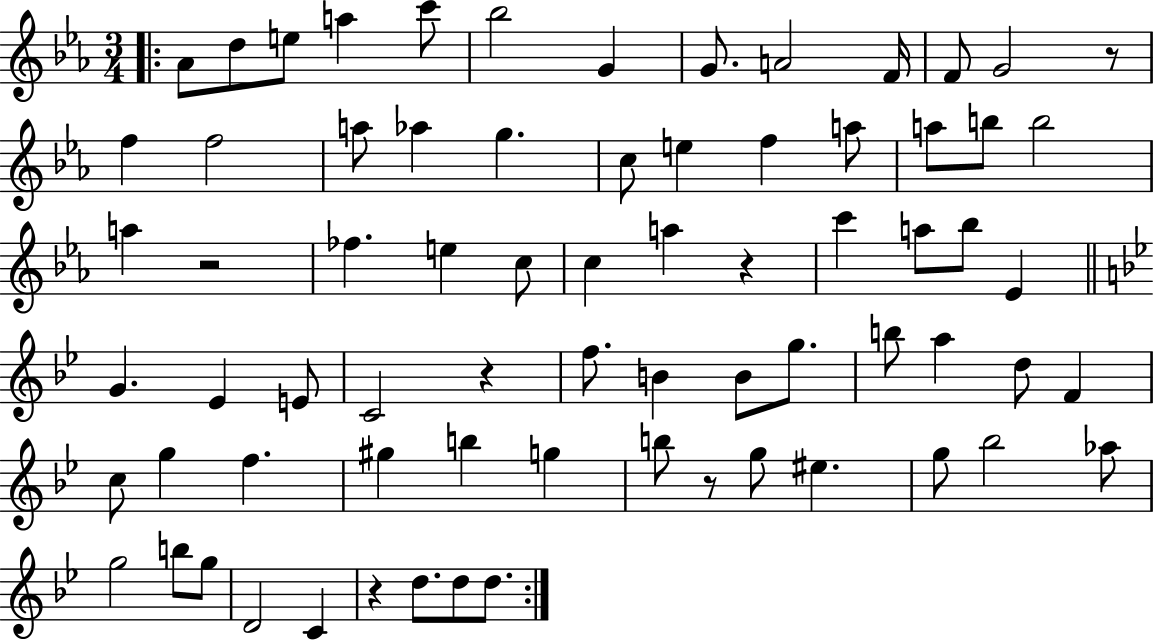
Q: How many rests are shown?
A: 6